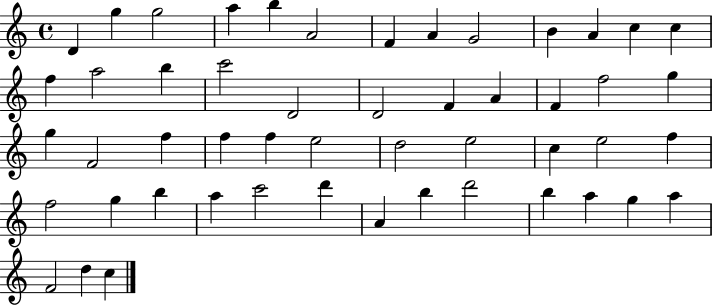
{
  \clef treble
  \time 4/4
  \defaultTimeSignature
  \key c \major
  d'4 g''4 g''2 | a''4 b''4 a'2 | f'4 a'4 g'2 | b'4 a'4 c''4 c''4 | \break f''4 a''2 b''4 | c'''2 d'2 | d'2 f'4 a'4 | f'4 f''2 g''4 | \break g''4 f'2 f''4 | f''4 f''4 e''2 | d''2 e''2 | c''4 e''2 f''4 | \break f''2 g''4 b''4 | a''4 c'''2 d'''4 | a'4 b''4 d'''2 | b''4 a''4 g''4 a''4 | \break f'2 d''4 c''4 | \bar "|."
}